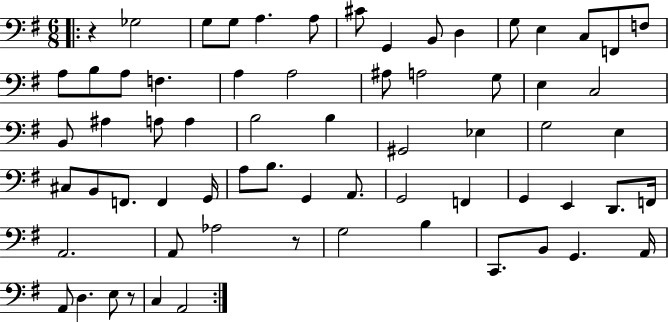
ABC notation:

X:1
T:
M:6/8
L:1/8
K:G clef=bass
|: z2 _G,4 | G, G, A,3 A, | ^C G,,2 B,, D,2 | G, E,2 C, =F,, =F, |
A, B, A, =F,3 | A,2 A,4 | ^A, =A,4 G, | E,2 C,4 |
B,, ^A,2 =A, =A,2 | B,4 B,2 | ^G,,4 _E,2 | G,4 E,2 |
^C, B,, =F,,3/2 =F,,2 G,,/2 | A, B,3/2 G,,2 A,,3/2 | G,,4 =F,,2 | G,,2 E,,2 D,,3/2 =F,,/2 |
A,,6 | A,, _A,4 z | G,4 B,2 | C,,3/2 B,, G,,3 A,,/2 |
A,, D,3 E, z | C,2 A,,4 :|